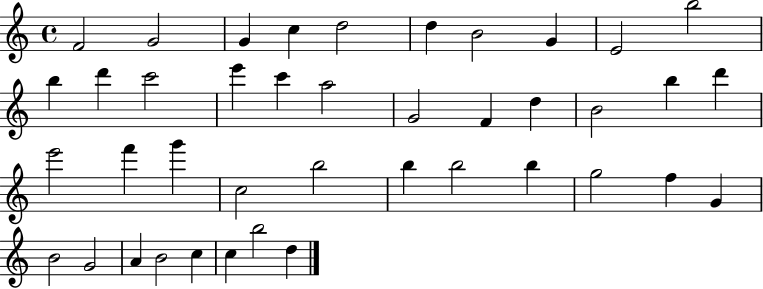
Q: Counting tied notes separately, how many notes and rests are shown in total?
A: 41